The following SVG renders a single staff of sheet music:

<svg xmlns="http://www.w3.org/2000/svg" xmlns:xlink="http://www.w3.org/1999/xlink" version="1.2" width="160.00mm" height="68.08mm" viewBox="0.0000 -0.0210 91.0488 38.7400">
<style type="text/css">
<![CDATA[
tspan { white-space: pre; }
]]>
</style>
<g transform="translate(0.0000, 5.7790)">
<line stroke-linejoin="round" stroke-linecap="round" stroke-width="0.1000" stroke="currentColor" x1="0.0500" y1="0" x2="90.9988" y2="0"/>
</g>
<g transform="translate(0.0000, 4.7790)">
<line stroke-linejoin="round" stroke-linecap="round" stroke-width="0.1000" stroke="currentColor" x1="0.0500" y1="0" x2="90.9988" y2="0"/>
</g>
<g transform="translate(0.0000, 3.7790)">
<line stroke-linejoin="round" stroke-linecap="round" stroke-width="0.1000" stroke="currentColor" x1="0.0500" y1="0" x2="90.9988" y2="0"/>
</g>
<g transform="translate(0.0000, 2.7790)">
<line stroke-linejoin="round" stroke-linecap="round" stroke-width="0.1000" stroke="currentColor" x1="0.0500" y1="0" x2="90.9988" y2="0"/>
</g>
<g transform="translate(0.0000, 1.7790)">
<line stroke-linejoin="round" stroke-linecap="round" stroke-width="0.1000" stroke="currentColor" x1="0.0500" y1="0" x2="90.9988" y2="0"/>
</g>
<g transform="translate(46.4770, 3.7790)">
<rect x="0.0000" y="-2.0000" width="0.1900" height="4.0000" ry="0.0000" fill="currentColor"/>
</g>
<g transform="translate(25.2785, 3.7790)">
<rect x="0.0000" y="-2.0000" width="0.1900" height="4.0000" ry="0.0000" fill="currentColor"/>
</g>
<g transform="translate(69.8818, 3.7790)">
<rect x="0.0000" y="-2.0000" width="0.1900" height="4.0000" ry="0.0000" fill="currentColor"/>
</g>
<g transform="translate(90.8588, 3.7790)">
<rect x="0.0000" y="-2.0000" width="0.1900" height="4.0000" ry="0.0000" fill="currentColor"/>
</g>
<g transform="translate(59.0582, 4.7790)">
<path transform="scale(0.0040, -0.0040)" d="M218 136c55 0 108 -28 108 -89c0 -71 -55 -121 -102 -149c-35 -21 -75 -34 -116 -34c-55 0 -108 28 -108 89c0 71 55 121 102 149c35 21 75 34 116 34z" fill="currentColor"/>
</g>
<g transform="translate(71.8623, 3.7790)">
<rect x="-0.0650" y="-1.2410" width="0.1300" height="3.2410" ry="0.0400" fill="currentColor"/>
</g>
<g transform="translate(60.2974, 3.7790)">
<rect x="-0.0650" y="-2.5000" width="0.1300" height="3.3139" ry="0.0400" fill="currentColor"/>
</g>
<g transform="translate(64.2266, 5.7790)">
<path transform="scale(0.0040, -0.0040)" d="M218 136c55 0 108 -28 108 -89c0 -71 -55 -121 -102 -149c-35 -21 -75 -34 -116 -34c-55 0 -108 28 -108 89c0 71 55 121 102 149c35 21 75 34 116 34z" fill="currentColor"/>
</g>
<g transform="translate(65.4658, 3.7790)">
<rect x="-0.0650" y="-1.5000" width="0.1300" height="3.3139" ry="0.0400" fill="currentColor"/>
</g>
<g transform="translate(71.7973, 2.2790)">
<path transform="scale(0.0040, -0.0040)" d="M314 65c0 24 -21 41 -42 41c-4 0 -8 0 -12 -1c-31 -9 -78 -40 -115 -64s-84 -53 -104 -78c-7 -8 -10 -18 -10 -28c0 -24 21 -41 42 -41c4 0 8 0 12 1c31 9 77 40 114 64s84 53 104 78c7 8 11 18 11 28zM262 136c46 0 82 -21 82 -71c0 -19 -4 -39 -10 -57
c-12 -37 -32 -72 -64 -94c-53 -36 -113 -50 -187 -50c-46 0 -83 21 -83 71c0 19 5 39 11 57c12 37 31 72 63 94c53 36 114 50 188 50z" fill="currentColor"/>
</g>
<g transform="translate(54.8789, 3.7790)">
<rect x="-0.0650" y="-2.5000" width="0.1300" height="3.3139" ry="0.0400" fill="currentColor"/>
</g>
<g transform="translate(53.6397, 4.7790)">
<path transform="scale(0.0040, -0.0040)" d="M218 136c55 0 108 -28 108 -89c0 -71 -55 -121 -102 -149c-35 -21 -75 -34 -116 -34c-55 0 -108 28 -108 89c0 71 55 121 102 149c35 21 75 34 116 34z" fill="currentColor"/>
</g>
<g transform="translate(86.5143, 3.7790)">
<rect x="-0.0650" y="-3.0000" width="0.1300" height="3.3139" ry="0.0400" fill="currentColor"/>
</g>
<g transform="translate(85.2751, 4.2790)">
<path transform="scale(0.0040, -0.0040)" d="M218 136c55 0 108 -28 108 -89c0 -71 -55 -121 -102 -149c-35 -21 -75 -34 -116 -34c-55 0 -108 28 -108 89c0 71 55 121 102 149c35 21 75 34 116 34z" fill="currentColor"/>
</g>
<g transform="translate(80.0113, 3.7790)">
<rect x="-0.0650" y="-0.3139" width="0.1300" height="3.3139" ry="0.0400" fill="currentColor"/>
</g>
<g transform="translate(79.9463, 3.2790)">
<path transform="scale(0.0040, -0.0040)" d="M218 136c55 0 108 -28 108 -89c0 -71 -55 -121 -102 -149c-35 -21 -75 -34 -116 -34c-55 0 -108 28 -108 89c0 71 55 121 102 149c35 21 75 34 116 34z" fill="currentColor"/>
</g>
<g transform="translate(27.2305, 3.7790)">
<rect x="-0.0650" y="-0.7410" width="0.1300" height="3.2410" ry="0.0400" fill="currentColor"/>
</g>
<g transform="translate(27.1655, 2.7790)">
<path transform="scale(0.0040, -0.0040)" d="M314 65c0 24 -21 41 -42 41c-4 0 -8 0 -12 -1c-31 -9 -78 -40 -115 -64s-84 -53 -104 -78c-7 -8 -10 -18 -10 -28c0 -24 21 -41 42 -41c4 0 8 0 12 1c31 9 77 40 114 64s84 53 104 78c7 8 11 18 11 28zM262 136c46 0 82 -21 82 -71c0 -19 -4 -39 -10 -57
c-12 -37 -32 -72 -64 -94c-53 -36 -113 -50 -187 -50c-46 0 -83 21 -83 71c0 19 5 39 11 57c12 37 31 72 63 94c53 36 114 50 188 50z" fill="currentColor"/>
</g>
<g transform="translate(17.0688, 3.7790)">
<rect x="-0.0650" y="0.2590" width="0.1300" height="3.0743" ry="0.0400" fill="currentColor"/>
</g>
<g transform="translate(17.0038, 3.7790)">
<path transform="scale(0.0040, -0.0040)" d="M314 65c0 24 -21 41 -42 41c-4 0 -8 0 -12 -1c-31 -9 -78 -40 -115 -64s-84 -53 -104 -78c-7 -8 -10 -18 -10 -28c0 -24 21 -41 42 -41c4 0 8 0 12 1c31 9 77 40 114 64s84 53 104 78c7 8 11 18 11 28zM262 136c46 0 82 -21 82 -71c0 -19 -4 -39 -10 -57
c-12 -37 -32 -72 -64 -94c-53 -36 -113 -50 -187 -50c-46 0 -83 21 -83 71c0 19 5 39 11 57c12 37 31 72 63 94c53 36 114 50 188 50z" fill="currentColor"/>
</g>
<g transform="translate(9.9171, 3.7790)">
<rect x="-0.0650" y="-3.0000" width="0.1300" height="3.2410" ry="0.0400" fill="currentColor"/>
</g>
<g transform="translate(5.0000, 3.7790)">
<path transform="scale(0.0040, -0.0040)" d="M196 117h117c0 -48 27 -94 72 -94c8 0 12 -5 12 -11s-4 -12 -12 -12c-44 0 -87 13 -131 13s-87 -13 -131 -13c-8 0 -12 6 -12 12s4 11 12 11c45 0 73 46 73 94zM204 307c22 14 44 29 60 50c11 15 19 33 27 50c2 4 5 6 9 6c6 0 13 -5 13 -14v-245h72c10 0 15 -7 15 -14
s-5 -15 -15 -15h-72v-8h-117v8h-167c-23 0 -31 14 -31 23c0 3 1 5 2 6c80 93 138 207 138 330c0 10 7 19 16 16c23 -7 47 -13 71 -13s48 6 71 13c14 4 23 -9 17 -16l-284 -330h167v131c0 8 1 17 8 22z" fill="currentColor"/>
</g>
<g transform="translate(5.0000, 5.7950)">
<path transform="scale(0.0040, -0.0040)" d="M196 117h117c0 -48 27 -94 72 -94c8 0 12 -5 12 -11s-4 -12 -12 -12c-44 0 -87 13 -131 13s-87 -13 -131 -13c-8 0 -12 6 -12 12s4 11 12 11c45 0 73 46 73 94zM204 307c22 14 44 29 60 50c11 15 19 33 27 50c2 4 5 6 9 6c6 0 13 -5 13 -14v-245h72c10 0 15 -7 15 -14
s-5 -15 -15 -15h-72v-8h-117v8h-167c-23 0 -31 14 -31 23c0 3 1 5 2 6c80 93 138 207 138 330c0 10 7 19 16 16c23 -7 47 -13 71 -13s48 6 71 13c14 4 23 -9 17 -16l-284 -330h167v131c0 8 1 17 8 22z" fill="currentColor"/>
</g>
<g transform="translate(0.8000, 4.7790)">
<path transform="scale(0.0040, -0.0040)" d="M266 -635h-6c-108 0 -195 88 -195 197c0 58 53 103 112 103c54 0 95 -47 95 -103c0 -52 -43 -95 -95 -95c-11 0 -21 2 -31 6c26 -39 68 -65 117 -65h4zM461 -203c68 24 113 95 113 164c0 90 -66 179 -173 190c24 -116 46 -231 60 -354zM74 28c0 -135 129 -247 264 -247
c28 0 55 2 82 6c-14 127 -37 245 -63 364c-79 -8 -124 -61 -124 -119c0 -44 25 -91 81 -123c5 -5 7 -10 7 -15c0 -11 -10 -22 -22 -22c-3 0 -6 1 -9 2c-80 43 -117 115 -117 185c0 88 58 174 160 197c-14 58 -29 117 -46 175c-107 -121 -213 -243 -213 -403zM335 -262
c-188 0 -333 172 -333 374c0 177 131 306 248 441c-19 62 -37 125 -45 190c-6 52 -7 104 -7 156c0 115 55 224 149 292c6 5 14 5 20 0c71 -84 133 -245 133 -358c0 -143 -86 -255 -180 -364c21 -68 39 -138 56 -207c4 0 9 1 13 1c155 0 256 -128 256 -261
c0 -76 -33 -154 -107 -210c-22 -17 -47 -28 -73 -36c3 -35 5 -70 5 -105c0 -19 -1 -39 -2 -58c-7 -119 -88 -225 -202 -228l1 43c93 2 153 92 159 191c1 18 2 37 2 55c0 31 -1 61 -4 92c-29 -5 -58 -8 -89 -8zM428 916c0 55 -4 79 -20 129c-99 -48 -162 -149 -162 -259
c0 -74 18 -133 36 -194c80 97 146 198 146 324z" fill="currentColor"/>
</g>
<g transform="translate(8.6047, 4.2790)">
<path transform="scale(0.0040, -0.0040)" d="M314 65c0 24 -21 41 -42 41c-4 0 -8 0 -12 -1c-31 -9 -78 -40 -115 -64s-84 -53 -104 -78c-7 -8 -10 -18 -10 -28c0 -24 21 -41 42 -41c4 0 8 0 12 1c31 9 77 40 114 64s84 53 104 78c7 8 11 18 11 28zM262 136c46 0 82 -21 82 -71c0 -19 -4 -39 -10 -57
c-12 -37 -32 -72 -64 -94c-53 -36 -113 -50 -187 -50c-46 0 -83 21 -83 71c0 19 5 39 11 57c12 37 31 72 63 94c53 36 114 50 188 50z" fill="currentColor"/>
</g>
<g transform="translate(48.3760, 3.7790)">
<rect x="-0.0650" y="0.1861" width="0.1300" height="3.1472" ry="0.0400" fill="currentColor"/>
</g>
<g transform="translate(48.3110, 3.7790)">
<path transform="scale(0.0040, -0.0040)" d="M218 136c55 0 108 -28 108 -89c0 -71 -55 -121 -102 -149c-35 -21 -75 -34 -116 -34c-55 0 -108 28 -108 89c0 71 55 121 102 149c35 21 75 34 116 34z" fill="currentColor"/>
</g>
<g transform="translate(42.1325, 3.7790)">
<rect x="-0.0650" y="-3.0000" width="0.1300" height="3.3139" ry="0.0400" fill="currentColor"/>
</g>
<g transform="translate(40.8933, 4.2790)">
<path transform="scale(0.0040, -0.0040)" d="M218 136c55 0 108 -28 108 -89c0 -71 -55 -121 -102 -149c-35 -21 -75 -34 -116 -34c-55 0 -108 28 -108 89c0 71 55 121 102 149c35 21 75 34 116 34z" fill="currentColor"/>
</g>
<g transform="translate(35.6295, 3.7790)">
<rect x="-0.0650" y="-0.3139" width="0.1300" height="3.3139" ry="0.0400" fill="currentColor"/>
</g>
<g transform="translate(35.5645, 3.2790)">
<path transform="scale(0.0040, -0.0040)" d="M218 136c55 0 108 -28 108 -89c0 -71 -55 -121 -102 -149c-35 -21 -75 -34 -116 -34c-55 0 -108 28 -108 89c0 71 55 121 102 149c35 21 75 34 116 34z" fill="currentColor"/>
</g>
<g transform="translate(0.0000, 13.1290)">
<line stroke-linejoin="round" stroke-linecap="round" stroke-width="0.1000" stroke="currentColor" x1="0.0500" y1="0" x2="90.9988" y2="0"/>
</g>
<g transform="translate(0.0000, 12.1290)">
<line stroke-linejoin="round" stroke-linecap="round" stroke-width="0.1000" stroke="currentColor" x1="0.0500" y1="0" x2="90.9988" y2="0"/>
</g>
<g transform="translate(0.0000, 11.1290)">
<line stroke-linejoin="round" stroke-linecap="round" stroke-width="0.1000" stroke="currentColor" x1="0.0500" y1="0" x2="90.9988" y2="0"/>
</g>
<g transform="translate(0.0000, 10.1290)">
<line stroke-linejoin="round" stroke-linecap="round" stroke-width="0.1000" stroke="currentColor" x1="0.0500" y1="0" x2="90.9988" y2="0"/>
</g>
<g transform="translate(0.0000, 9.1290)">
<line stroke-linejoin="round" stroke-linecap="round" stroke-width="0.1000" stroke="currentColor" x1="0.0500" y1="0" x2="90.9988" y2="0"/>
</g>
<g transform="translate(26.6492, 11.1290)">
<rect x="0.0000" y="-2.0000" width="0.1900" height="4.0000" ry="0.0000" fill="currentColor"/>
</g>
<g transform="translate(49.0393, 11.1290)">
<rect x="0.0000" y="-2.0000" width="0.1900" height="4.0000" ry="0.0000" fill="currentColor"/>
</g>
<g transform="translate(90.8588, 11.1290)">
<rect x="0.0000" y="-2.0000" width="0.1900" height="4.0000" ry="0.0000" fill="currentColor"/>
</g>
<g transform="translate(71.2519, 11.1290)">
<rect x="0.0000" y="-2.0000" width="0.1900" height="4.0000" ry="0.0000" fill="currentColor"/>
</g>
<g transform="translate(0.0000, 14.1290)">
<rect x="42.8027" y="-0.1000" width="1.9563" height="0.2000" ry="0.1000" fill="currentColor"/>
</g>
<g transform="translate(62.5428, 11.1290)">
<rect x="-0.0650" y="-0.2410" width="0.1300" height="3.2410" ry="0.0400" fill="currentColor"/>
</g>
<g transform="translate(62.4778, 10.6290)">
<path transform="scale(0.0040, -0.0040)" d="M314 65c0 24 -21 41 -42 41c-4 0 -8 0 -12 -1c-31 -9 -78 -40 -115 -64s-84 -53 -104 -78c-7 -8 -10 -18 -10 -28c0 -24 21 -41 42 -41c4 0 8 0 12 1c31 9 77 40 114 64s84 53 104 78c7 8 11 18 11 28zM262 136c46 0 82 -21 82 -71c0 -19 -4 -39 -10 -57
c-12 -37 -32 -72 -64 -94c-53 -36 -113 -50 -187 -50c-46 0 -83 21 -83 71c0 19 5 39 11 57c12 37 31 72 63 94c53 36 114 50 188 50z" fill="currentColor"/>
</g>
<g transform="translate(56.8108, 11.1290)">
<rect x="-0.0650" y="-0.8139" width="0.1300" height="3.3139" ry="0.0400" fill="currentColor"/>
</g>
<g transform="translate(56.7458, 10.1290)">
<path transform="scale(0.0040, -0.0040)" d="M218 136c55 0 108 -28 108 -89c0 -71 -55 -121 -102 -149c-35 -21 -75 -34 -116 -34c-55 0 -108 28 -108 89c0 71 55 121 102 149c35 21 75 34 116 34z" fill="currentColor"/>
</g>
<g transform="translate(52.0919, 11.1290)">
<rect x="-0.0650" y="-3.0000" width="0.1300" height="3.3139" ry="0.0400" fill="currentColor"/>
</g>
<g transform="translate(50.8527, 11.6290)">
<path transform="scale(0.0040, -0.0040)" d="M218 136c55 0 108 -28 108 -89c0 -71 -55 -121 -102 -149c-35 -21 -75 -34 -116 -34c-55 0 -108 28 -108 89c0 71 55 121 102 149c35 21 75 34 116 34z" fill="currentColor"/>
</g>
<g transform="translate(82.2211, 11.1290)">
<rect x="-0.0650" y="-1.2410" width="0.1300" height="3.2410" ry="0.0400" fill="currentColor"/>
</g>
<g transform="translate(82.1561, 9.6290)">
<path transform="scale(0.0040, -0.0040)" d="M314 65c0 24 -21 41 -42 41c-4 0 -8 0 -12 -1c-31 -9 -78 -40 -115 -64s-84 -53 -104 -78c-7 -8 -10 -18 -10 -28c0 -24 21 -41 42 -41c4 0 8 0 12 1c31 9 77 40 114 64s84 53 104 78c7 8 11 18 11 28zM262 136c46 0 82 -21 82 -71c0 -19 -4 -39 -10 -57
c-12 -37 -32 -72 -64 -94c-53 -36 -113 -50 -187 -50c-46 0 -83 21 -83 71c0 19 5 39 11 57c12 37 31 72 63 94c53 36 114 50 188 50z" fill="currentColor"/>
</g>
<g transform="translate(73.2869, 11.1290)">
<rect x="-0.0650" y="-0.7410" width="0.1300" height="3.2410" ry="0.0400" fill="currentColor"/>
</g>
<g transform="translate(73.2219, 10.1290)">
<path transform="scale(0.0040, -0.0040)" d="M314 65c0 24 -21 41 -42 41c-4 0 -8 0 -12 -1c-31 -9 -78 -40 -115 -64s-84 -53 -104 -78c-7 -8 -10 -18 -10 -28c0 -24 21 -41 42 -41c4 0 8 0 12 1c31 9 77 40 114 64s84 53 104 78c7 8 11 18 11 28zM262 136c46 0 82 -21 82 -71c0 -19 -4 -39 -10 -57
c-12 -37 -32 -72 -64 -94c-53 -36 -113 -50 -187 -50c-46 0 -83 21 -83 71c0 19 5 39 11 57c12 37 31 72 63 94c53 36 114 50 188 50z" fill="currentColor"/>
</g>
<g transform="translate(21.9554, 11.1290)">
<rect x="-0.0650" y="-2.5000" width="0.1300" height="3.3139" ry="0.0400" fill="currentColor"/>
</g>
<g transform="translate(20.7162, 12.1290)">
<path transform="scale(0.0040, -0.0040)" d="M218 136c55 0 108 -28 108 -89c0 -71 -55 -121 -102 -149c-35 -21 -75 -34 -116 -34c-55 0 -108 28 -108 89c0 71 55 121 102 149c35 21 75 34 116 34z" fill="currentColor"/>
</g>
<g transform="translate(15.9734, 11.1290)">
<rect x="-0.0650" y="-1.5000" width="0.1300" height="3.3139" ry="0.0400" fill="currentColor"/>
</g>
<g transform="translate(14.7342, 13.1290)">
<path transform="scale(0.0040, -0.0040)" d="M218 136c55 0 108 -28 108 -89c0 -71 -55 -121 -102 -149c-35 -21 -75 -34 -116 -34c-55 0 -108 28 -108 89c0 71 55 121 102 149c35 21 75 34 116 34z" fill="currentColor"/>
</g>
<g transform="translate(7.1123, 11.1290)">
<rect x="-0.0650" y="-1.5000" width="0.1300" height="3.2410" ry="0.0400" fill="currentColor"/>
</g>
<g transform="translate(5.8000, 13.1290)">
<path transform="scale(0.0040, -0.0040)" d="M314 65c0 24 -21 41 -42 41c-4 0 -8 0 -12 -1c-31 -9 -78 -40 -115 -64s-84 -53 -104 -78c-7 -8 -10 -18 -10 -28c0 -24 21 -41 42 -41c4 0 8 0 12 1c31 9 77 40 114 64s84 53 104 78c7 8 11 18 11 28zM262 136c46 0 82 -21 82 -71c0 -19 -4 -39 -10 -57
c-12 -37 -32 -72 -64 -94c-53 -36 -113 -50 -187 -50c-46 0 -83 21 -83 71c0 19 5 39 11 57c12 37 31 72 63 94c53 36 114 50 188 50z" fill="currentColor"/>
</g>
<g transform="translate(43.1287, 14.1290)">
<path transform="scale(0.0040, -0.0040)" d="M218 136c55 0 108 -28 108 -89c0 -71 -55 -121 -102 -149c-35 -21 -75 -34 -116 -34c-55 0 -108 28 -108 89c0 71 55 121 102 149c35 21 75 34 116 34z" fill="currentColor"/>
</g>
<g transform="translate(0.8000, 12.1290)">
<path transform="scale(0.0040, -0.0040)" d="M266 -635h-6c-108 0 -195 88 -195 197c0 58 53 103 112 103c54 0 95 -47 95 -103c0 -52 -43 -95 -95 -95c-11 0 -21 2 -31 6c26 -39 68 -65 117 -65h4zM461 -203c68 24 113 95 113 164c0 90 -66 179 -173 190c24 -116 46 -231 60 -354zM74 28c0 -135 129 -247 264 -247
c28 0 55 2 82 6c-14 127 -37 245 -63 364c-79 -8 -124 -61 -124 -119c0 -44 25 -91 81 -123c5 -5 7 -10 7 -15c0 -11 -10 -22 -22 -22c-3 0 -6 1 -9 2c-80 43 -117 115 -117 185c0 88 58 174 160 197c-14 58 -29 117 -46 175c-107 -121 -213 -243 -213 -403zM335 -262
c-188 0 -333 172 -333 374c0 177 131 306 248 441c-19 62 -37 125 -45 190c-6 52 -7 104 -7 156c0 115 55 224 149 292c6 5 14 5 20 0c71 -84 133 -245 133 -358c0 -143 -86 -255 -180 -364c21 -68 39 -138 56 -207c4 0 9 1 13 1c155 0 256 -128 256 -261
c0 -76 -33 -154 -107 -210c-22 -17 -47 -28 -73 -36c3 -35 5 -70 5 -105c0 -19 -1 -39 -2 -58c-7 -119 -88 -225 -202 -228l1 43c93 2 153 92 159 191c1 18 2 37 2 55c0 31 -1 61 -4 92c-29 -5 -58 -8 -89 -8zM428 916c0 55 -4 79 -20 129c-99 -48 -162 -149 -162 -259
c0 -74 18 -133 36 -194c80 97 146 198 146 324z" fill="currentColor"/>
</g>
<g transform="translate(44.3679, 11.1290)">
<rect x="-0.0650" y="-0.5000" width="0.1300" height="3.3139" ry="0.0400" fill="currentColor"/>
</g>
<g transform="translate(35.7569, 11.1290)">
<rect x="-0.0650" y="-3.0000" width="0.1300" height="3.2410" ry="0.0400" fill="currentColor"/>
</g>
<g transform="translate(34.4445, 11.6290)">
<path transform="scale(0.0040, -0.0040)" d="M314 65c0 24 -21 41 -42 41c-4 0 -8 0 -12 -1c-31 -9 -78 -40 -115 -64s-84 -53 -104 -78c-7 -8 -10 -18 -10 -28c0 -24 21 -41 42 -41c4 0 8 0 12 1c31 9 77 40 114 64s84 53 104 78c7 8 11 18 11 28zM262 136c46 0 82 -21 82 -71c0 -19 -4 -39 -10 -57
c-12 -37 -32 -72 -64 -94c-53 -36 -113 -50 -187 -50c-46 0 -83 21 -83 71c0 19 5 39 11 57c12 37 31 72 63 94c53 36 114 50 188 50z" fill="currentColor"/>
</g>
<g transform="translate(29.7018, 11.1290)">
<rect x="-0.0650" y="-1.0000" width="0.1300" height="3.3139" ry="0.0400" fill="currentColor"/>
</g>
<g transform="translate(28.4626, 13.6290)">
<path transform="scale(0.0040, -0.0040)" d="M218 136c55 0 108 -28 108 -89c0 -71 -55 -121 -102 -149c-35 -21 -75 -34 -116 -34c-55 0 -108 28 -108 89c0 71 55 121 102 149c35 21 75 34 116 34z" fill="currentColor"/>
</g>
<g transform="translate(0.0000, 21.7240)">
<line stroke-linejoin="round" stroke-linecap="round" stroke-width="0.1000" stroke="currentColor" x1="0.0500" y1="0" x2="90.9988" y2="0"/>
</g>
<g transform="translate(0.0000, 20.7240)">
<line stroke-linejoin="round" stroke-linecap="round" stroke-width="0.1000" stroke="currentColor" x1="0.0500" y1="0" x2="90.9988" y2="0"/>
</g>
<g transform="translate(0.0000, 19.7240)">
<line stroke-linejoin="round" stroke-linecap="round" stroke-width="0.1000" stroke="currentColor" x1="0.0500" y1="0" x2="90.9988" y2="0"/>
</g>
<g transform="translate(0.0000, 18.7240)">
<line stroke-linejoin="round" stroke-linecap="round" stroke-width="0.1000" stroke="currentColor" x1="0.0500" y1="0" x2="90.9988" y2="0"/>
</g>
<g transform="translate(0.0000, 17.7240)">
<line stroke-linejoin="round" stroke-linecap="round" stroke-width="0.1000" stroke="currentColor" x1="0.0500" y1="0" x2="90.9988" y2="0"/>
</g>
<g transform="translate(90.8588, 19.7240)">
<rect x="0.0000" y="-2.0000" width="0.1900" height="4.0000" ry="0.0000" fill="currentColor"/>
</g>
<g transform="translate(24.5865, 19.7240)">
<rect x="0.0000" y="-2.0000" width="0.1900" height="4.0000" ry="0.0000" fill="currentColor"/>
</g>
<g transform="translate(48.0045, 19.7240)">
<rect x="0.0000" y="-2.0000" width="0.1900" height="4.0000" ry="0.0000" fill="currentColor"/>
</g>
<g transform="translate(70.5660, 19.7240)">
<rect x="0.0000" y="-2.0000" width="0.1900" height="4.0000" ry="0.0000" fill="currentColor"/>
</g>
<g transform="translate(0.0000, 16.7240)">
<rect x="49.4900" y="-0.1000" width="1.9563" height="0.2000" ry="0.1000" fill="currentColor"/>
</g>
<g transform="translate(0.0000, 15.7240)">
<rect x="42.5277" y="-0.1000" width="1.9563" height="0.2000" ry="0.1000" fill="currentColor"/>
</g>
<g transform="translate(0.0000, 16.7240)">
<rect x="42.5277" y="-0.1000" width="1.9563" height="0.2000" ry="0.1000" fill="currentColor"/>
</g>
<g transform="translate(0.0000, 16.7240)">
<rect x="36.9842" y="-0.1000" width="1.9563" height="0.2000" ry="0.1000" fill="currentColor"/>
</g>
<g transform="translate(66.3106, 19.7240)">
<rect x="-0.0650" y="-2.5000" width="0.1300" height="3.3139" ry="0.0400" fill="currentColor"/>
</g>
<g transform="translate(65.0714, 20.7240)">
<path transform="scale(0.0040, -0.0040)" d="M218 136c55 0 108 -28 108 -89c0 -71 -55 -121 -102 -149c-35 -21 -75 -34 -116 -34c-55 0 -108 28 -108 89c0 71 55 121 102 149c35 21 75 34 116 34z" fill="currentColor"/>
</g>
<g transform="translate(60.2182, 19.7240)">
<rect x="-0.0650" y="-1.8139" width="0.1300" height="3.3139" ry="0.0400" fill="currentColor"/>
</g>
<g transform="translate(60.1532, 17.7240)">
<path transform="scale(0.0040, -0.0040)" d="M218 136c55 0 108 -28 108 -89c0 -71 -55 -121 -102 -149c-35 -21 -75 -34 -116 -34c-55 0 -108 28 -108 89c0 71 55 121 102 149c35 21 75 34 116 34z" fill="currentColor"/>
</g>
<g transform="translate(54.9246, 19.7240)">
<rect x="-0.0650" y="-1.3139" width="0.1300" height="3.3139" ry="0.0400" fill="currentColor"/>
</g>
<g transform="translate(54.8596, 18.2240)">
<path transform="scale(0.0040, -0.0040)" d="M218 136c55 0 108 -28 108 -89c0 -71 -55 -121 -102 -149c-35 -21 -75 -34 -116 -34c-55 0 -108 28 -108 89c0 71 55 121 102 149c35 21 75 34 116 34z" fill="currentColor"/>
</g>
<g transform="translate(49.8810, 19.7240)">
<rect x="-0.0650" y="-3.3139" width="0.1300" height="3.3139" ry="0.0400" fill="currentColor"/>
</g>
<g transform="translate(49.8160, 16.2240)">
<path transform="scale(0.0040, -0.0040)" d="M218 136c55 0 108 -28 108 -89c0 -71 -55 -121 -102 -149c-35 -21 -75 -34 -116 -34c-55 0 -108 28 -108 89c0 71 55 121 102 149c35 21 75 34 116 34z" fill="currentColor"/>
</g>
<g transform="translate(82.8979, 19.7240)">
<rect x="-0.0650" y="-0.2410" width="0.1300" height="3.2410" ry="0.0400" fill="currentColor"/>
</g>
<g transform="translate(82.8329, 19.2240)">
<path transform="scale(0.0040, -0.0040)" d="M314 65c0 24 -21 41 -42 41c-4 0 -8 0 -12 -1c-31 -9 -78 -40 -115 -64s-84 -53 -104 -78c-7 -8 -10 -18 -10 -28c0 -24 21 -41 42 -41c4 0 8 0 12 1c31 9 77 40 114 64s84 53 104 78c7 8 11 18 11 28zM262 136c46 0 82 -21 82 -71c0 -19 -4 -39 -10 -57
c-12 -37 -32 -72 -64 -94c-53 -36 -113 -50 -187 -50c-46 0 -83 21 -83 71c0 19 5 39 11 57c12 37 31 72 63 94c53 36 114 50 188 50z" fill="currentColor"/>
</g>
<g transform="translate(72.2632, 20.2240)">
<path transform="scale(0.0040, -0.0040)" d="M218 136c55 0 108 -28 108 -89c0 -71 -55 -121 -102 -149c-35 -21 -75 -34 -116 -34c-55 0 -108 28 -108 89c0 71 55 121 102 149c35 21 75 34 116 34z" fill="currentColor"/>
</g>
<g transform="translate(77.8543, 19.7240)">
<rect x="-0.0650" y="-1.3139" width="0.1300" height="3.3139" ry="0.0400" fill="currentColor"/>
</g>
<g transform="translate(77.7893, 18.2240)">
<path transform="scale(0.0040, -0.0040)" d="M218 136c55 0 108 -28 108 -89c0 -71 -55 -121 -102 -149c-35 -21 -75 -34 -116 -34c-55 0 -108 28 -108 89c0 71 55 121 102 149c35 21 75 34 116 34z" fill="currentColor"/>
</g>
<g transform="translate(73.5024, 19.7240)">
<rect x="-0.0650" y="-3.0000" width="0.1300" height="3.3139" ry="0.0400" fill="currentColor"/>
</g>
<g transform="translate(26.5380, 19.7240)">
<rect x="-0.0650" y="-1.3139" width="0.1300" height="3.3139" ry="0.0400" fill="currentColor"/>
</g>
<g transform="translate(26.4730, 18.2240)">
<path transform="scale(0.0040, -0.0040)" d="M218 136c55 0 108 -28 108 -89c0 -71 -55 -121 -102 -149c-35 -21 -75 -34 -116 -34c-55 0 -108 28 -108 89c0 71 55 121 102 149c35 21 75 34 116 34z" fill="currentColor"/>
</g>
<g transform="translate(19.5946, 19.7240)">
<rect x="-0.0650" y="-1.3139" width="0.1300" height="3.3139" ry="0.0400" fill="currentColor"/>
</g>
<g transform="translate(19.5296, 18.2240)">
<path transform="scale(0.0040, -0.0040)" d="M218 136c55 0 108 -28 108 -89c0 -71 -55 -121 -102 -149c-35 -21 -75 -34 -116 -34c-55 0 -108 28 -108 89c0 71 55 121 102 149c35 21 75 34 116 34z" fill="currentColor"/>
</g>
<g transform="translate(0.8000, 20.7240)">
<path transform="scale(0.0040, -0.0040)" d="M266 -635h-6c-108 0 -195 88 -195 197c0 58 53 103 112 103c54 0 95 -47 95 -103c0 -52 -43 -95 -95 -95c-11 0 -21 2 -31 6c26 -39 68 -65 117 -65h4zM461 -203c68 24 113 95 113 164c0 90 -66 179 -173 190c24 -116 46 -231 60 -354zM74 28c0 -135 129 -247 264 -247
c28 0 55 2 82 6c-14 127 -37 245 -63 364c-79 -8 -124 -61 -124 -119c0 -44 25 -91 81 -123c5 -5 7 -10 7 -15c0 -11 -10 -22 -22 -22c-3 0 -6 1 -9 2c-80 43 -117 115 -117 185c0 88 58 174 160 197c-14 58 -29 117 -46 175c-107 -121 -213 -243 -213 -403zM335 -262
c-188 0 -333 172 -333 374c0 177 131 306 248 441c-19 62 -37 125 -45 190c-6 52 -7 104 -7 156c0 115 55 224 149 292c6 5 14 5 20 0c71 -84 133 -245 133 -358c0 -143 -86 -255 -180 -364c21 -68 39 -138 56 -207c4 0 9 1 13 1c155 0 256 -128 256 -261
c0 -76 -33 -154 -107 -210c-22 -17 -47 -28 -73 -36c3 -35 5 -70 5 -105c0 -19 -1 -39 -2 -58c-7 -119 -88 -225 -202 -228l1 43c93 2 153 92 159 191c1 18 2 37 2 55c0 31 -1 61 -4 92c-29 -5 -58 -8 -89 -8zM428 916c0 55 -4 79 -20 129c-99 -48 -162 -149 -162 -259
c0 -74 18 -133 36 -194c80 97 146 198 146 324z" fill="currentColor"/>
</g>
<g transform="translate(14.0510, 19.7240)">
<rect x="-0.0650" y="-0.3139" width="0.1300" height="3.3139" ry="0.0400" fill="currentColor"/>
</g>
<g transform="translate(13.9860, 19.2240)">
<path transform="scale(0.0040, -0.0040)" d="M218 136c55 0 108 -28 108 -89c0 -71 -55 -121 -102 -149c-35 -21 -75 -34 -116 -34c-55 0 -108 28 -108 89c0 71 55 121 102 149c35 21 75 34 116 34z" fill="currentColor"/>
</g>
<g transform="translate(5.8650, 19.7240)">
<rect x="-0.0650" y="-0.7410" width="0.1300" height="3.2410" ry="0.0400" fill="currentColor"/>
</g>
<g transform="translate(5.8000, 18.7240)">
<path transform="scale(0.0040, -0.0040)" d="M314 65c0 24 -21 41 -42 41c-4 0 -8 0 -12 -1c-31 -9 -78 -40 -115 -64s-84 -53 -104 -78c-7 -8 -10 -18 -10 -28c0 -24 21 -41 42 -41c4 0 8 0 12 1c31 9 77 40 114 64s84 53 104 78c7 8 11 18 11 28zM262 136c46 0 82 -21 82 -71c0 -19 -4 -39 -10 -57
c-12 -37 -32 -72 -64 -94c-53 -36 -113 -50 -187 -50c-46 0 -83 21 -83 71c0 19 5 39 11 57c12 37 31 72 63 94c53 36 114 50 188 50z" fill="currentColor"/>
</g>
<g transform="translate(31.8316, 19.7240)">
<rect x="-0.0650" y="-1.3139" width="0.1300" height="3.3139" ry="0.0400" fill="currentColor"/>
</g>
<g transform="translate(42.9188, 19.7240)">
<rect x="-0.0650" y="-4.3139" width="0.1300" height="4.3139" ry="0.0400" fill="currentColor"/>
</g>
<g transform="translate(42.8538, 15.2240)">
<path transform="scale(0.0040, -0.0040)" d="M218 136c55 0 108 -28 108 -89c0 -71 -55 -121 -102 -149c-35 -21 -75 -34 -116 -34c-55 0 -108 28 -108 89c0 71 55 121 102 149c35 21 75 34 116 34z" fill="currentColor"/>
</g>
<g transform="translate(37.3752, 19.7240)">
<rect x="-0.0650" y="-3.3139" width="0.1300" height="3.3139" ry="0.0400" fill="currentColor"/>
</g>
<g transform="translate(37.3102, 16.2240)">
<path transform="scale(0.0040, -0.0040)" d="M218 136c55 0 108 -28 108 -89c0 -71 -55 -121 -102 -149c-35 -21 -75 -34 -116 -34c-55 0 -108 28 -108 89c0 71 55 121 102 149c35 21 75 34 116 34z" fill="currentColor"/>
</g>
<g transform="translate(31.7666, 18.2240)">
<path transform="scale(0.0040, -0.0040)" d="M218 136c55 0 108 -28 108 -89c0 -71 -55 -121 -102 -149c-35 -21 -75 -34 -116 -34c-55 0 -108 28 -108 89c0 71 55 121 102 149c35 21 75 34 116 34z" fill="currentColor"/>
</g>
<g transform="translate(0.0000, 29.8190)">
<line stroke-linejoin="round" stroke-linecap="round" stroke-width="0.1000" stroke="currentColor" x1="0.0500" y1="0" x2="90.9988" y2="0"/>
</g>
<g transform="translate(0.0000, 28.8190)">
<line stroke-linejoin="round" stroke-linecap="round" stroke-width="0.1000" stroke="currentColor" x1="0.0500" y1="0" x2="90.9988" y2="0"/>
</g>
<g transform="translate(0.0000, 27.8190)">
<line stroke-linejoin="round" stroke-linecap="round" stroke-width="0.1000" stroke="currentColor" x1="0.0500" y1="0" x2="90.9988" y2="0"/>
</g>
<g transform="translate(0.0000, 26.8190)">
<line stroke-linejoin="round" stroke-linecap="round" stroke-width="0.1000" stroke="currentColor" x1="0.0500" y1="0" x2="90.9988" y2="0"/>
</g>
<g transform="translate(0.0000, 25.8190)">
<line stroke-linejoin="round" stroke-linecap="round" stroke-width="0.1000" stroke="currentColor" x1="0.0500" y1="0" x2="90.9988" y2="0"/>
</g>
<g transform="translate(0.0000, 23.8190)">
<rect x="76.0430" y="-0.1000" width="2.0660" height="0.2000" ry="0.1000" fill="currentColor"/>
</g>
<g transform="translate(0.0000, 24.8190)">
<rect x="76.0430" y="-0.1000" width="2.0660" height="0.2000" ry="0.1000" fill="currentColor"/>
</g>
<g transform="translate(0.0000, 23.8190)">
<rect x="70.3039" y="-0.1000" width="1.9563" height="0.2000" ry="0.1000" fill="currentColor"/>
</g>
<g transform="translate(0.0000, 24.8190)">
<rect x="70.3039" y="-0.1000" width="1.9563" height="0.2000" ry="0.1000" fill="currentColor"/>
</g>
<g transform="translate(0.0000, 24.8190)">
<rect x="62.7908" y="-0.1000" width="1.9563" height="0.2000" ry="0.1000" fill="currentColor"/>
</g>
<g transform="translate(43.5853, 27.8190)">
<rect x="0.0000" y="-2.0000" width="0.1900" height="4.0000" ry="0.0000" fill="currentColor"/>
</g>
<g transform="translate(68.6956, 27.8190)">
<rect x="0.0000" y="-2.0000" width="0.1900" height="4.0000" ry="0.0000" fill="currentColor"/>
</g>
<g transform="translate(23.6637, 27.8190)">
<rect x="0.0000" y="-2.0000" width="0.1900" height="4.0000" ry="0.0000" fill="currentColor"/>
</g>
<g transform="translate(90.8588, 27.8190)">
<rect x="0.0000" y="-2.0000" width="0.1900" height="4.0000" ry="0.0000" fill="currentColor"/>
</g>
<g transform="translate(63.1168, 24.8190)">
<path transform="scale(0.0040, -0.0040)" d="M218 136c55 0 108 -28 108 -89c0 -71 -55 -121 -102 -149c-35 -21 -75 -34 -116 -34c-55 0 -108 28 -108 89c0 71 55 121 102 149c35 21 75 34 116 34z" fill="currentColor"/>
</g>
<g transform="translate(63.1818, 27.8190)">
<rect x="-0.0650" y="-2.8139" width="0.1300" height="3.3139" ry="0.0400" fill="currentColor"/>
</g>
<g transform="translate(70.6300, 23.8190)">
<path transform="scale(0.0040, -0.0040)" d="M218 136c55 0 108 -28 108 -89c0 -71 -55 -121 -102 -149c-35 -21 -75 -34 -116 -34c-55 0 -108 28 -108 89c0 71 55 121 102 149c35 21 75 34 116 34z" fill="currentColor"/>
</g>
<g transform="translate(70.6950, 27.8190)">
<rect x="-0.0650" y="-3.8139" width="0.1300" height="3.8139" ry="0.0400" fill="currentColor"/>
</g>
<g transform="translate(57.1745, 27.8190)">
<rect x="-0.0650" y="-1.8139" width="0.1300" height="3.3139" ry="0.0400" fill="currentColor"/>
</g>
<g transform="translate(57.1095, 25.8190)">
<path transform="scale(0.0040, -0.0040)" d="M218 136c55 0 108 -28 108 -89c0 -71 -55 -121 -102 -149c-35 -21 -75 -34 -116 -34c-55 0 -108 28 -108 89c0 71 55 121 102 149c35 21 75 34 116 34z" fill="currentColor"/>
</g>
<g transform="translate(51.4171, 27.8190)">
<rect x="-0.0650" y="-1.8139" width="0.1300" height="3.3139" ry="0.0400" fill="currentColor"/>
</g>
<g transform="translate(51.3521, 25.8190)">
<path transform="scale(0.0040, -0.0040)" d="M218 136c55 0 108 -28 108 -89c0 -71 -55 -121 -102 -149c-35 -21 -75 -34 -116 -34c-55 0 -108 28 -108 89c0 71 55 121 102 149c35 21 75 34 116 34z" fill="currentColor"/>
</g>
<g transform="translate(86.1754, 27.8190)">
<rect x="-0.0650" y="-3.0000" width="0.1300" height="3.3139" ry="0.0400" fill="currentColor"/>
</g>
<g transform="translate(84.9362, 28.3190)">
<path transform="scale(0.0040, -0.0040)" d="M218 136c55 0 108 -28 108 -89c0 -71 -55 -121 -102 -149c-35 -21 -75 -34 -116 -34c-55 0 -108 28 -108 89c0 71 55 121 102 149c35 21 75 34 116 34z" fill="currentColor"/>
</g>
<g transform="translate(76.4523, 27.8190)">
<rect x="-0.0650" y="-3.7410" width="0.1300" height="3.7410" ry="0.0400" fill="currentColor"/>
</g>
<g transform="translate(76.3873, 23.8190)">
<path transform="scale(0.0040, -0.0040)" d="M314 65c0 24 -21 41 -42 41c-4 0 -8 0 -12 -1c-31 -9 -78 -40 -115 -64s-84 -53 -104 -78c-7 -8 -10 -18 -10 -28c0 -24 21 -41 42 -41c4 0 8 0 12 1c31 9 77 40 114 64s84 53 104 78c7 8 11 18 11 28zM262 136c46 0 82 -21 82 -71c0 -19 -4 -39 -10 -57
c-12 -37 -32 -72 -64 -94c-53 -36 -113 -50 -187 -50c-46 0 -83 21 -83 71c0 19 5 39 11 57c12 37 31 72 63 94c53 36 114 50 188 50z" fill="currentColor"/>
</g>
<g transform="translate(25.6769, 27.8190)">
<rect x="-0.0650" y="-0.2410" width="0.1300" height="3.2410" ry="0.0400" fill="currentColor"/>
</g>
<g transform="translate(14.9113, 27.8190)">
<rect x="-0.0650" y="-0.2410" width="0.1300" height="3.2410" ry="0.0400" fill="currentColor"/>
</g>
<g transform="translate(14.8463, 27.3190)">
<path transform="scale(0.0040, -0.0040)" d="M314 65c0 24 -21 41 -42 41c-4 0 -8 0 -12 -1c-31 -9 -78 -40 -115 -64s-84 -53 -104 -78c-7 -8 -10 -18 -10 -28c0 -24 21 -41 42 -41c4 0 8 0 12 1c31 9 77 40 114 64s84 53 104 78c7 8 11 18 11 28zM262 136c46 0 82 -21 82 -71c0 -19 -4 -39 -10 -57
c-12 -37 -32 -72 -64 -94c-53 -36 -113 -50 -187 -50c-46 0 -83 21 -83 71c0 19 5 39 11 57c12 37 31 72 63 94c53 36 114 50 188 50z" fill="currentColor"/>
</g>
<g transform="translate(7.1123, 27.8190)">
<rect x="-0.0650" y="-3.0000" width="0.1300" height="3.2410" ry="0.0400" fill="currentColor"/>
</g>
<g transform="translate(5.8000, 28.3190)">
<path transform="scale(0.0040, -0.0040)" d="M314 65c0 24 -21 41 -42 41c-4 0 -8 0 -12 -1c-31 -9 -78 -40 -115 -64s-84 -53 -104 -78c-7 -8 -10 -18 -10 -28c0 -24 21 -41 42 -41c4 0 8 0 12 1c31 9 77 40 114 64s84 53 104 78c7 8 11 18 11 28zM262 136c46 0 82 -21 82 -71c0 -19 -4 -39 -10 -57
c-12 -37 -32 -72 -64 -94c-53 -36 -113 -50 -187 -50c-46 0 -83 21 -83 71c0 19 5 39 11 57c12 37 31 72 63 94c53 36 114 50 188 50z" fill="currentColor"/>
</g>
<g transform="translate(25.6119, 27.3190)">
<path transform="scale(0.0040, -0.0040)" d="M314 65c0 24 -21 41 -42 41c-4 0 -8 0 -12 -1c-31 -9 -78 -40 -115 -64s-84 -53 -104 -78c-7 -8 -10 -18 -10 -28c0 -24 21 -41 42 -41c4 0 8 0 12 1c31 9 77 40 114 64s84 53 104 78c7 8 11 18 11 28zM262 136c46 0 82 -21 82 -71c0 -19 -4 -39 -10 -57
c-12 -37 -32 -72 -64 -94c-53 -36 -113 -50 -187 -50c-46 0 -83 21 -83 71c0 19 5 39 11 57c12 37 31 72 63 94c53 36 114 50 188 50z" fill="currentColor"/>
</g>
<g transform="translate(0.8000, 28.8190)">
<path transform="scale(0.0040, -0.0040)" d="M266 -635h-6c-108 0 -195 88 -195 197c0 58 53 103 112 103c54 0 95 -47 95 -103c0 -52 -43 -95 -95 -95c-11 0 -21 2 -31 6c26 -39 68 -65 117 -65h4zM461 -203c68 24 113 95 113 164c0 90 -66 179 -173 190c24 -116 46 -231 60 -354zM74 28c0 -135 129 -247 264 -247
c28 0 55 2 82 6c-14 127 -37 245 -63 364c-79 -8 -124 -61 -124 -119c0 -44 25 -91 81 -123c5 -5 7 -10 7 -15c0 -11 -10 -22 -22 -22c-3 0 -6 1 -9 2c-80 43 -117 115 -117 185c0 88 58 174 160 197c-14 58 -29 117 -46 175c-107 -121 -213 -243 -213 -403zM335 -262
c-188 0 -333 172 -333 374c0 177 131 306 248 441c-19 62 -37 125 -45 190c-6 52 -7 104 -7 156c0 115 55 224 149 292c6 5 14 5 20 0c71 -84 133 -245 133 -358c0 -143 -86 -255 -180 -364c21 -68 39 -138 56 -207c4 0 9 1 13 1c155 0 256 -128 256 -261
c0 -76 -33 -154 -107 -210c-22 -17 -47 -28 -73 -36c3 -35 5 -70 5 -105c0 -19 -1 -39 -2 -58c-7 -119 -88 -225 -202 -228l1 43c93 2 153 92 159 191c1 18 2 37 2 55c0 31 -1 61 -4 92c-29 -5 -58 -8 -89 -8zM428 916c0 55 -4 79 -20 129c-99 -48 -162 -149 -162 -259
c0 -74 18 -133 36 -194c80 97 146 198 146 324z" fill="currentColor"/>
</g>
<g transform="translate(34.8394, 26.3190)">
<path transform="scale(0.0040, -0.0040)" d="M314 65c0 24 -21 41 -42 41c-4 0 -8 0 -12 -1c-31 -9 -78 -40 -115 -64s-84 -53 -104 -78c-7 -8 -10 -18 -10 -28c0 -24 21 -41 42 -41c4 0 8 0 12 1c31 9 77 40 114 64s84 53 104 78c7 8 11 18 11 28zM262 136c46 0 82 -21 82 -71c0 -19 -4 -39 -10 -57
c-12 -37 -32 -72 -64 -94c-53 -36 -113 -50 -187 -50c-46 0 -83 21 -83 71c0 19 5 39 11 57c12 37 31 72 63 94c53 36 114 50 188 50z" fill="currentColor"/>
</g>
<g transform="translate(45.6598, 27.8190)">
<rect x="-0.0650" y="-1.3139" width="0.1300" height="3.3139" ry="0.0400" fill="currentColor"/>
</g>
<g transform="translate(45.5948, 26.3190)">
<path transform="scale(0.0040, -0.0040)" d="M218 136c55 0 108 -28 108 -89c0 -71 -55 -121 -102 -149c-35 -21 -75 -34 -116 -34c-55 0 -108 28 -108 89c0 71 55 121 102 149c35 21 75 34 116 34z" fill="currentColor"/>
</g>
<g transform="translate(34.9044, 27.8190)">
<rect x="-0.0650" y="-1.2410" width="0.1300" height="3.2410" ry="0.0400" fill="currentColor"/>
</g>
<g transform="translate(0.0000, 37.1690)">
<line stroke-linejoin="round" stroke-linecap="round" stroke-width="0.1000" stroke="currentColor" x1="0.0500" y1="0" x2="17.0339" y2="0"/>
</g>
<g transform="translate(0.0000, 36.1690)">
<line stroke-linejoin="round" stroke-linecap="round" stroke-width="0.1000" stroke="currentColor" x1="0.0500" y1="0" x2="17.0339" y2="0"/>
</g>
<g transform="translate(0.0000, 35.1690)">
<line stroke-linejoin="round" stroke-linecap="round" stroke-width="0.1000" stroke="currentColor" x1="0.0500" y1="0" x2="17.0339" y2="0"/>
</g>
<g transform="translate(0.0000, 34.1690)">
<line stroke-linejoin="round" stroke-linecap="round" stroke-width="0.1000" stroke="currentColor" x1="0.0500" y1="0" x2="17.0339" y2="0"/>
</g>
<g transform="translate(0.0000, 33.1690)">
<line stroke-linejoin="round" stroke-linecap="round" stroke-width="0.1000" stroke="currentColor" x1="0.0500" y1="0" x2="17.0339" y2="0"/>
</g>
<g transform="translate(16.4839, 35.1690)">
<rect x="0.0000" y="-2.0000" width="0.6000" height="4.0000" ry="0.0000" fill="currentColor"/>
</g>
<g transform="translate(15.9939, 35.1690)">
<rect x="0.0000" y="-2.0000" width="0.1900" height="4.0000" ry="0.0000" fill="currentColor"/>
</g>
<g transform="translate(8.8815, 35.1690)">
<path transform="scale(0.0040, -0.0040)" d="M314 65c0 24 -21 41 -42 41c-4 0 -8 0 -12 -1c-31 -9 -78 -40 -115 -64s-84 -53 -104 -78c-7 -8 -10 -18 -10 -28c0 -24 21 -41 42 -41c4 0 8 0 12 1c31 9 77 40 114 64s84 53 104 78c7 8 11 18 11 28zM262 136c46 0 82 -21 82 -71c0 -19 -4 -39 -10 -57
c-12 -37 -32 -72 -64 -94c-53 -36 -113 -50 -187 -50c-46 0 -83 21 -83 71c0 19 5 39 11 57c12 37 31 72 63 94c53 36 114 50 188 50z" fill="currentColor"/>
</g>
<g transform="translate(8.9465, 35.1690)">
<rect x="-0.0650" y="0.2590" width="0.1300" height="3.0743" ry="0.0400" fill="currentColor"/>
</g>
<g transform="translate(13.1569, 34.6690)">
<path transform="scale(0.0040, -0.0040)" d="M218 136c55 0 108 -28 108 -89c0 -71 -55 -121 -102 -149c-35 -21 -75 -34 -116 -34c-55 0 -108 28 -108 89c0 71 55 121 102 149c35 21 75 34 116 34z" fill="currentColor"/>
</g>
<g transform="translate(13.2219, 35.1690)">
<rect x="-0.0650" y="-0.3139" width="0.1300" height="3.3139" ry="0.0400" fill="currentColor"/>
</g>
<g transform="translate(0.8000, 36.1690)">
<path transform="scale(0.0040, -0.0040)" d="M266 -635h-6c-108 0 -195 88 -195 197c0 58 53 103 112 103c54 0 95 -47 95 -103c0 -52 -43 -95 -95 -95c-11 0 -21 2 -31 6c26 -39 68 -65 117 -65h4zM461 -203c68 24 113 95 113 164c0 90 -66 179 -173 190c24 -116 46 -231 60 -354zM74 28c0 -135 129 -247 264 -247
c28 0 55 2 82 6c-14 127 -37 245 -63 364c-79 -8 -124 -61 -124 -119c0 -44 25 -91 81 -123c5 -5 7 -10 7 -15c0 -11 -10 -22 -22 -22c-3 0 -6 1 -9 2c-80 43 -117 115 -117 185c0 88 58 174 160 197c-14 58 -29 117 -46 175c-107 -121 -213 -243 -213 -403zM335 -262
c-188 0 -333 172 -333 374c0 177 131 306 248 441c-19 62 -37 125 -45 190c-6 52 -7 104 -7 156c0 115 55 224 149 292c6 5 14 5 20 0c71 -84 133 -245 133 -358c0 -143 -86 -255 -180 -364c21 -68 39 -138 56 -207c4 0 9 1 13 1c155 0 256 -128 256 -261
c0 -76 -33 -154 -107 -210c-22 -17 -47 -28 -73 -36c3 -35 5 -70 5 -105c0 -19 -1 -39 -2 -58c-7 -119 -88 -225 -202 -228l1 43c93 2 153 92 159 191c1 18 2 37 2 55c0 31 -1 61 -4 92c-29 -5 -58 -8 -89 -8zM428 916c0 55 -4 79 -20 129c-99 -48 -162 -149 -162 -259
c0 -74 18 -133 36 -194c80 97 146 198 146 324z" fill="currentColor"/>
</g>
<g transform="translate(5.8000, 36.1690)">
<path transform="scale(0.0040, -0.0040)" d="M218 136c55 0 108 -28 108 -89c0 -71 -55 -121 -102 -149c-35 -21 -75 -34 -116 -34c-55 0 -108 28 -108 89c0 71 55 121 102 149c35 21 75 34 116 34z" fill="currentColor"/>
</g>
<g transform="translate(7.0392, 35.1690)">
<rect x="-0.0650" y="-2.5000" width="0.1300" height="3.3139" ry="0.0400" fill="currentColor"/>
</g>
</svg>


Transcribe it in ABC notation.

X:1
T:
M:4/4
L:1/8
K:C
A4 B4 | d4 c2 A2 | B2 G2 G2 E2 | e4 c2 A2 |
E4 E2 G2 | D2 A4 C2 | A2 d2 c4 | d4 e4 |
d4 c2 e2 | e2 e2 b2 d'2 | b2 e2 f2 G2 | A2 e2 c4 |
A4 c4 | c4 e4 | e2 f2 f2 a2 | c'2 c'4 A2 |
G2 B4 c2 |]